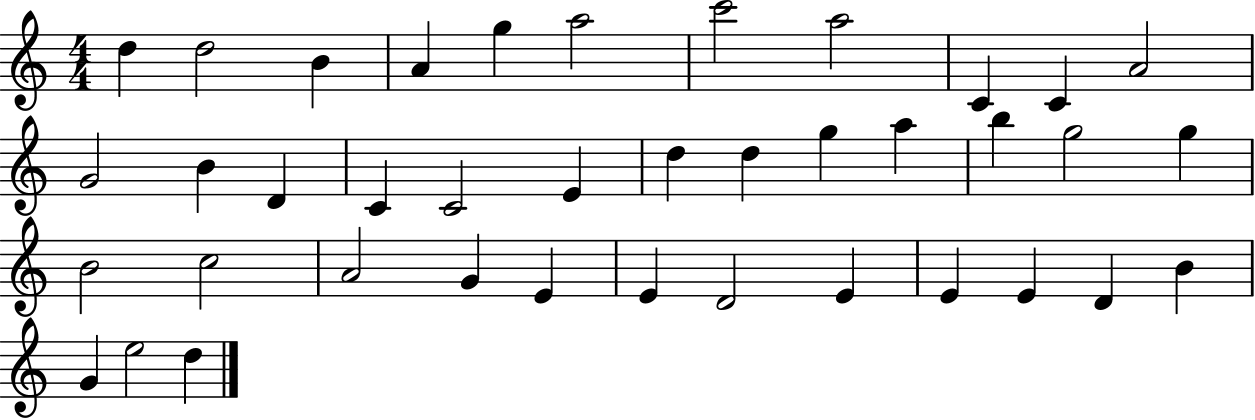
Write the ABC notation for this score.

X:1
T:
M:4/4
L:1/8
K:C
d2 d4 B2 | A2 g2 a4 | c'4 a4 | C2 C2 A4 |
G4 B2 D2 | C2 C4 E2 | d2 d2 g2 a2 | b2 g4 g2 |
B4 c4 | A4 G2 E2 | E2 D4 E2 | E2 E2 D2 B2 |
G2 e4 d2 |]